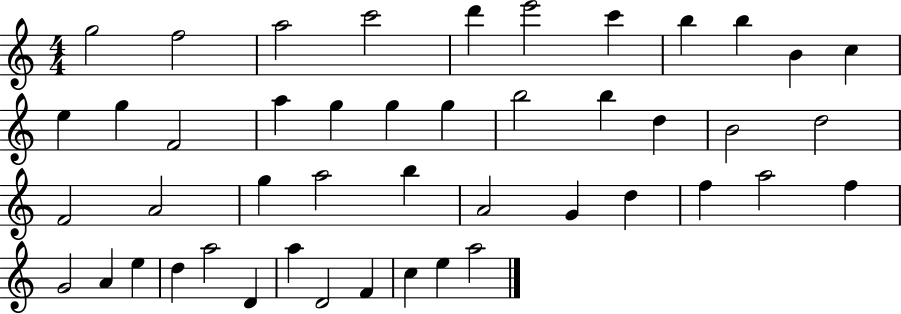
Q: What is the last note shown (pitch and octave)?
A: A5